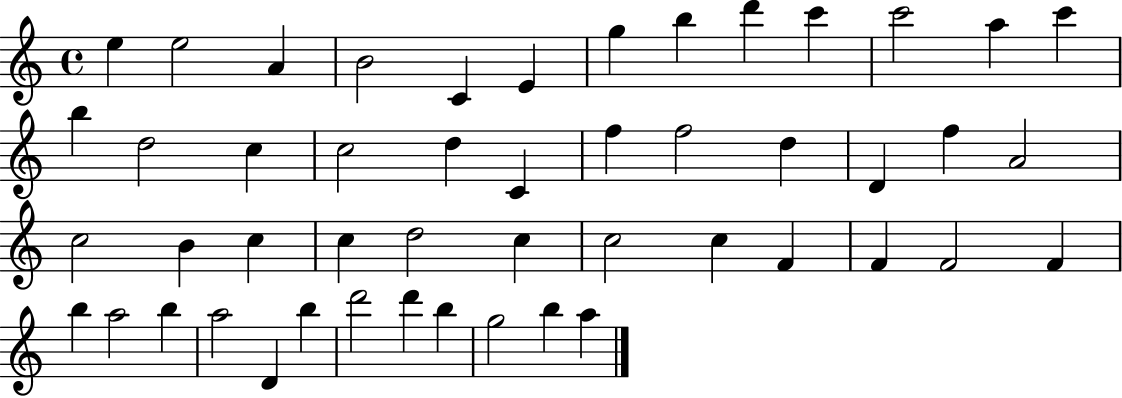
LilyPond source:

{
  \clef treble
  \time 4/4
  \defaultTimeSignature
  \key c \major
  e''4 e''2 a'4 | b'2 c'4 e'4 | g''4 b''4 d'''4 c'''4 | c'''2 a''4 c'''4 | \break b''4 d''2 c''4 | c''2 d''4 c'4 | f''4 f''2 d''4 | d'4 f''4 a'2 | \break c''2 b'4 c''4 | c''4 d''2 c''4 | c''2 c''4 f'4 | f'4 f'2 f'4 | \break b''4 a''2 b''4 | a''2 d'4 b''4 | d'''2 d'''4 b''4 | g''2 b''4 a''4 | \break \bar "|."
}